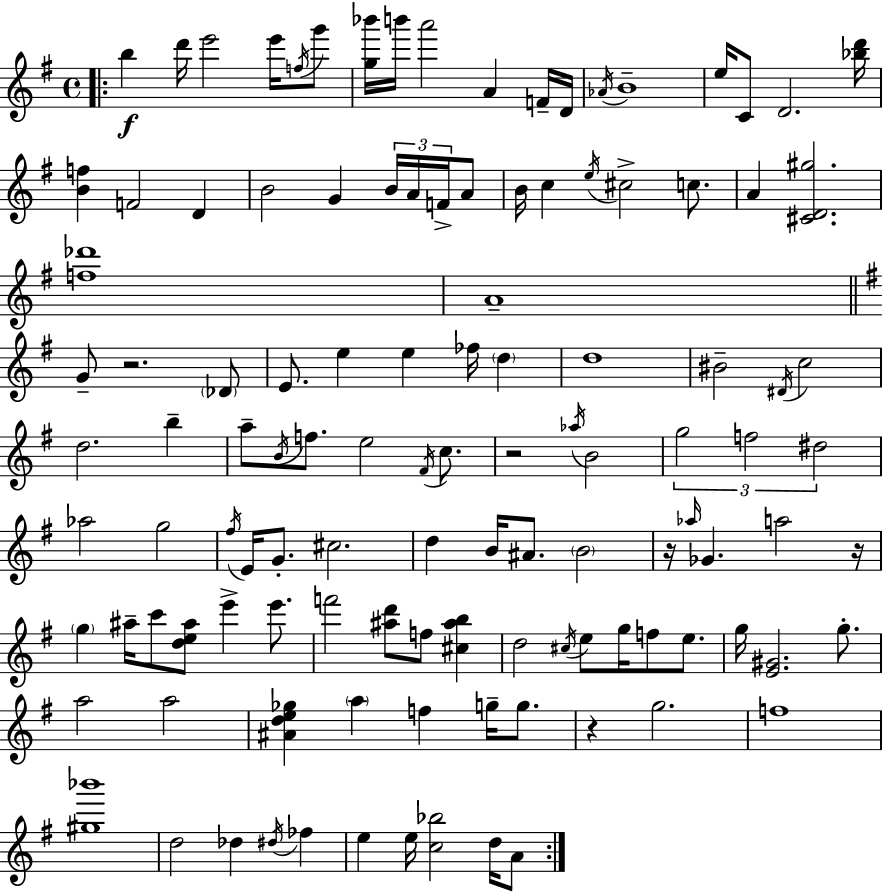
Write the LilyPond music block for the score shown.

{
  \clef treble
  \time 4/4
  \defaultTimeSignature
  \key e \minor
  \repeat volta 2 { \bar ".|:" b''4\f d'''16 e'''2 e'''16 \acciaccatura { f''16 } g'''8 | <g'' bes'''>16 b'''16 a'''2 a'4 f'16-- d'16 | \acciaccatura { aes'16 } b'1-- | e''16 c'8 d'2. <bes'' d'''>16 | \break <b' f''>4 f'2 d'4 | b'2 g'4 \tuplet 3/2 { b'16 a'16 f'16-> } a'8 | b'16 c''4 \acciaccatura { e''16 } cis''2-> c''8. | a'4 <cis' d' gis''>2. | \break <f'' des'''>1 | a'1-- | \bar "||" \break \key e \minor g'8-- r2. \parenthesize des'8 | e'8. e''4 e''4 fes''16 \parenthesize d''4 | d''1 | bis'2-- \acciaccatura { dis'16 } c''2 | \break d''2. b''4-- | a''8-- \acciaccatura { b'16 } f''8. e''2 \acciaccatura { fis'16 } c''8. | r2 \acciaccatura { aes''16 } b'2 | \tuplet 3/2 { g''2 f''2 dis''2 } | \break aes''2 g''2 | \acciaccatura { fis''16 } e'16 g'8.-. cis''2. | d''4 b'16 ais'8. \parenthesize b'2 | r16 \grace { aes''16 } ges'4. a''2 r16 | \break \parenthesize g''4 ais''16-- c'''8 <d'' e'' ais''>8 e'''4-> e'''8. | f'''2 <ais'' d'''>8 f''8 <cis'' ais'' b''>4 | d''2 \acciaccatura { cis''16 } e''8 g''16 f''8 e''8. | g''16 <e' gis'>2. g''8.-. | \break a''2 a''2 | <ais' d'' e'' ges''>4 \parenthesize a''4 f''4 g''16-- g''8. | r4 g''2. | f''1 | \break <gis'' bes'''>1 | d''2 des''4 \acciaccatura { dis''16 } fes''4 | e''4 e''16 <c'' bes''>2 d''16 a'8 | }
}